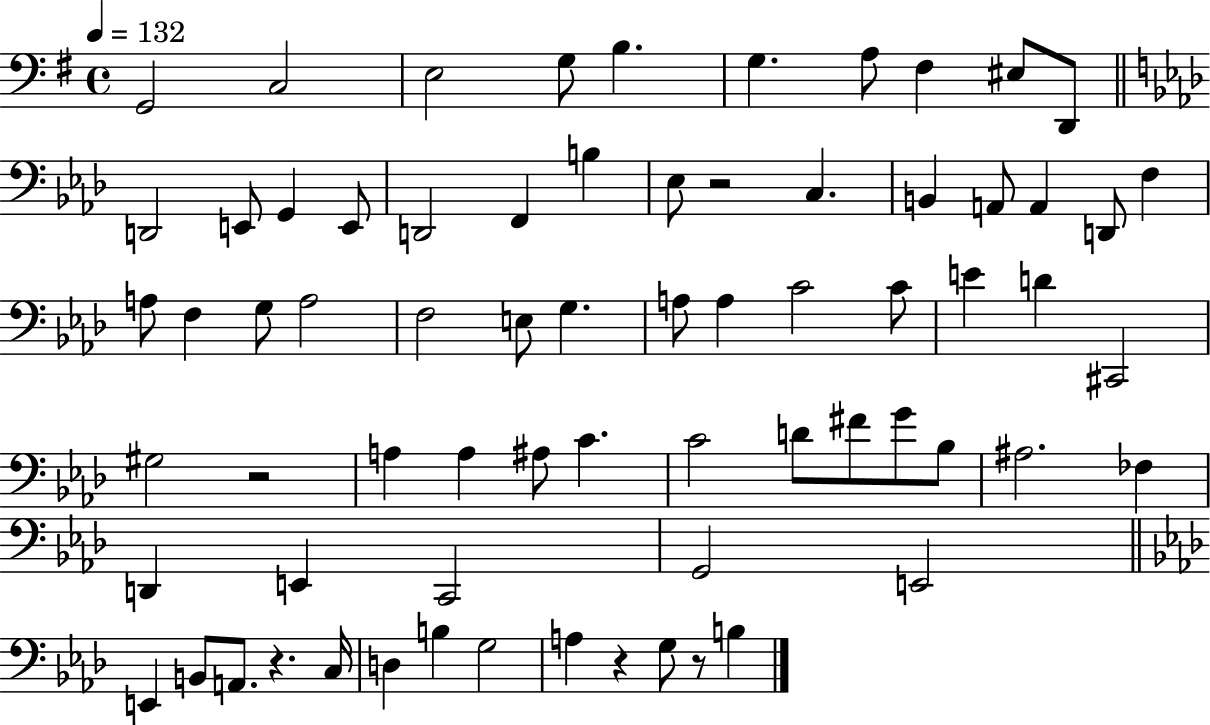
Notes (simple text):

G2/h C3/h E3/h G3/e B3/q. G3/q. A3/e F#3/q E#3/e D2/e D2/h E2/e G2/q E2/e D2/h F2/q B3/q Eb3/e R/h C3/q. B2/q A2/e A2/q D2/e F3/q A3/e F3/q G3/e A3/h F3/h E3/e G3/q. A3/e A3/q C4/h C4/e E4/q D4/q C#2/h G#3/h R/h A3/q A3/q A#3/e C4/q. C4/h D4/e F#4/e G4/e Bb3/e A#3/h. Fb3/q D2/q E2/q C2/h G2/h E2/h E2/q B2/e A2/e. R/q. C3/s D3/q B3/q G3/h A3/q R/q G3/e R/e B3/q